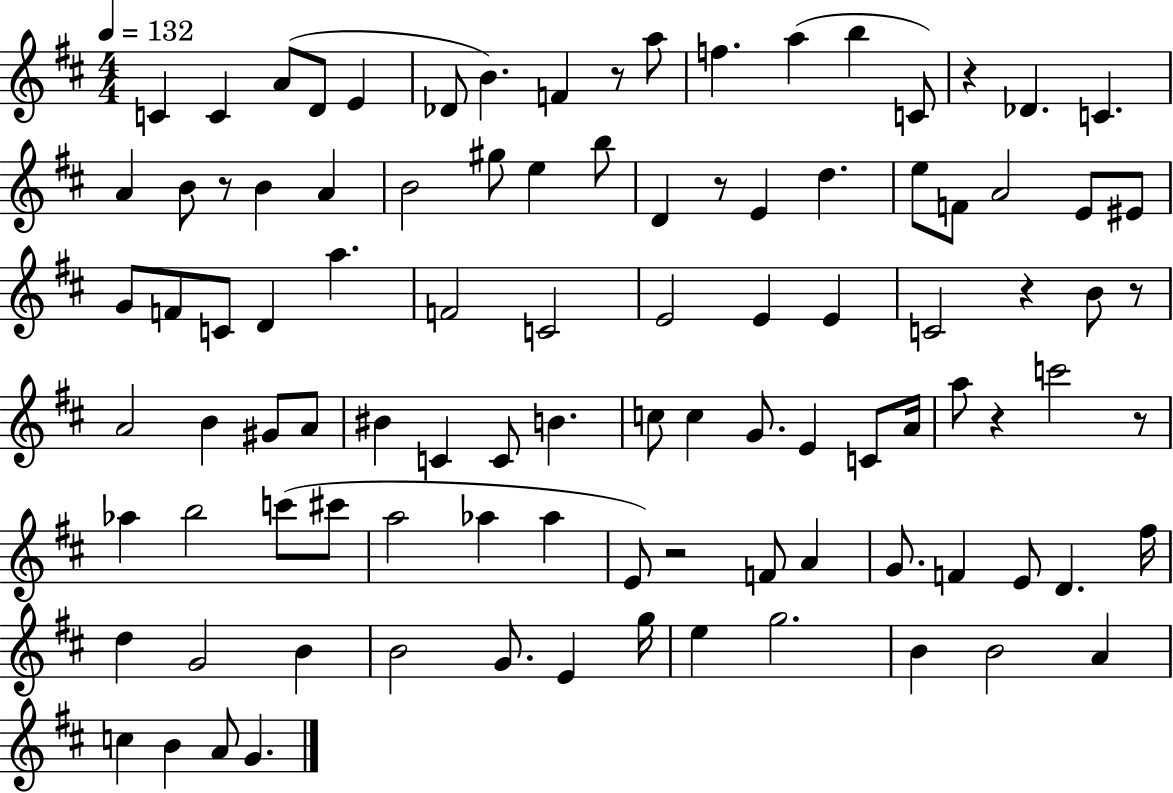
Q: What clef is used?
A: treble